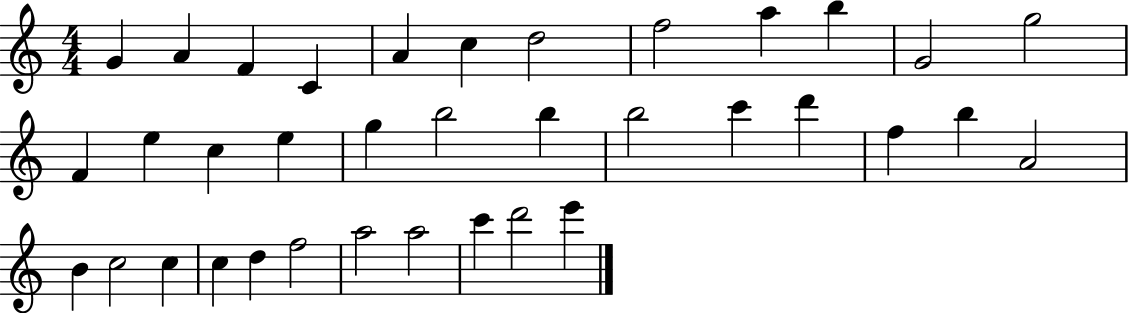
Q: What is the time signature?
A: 4/4